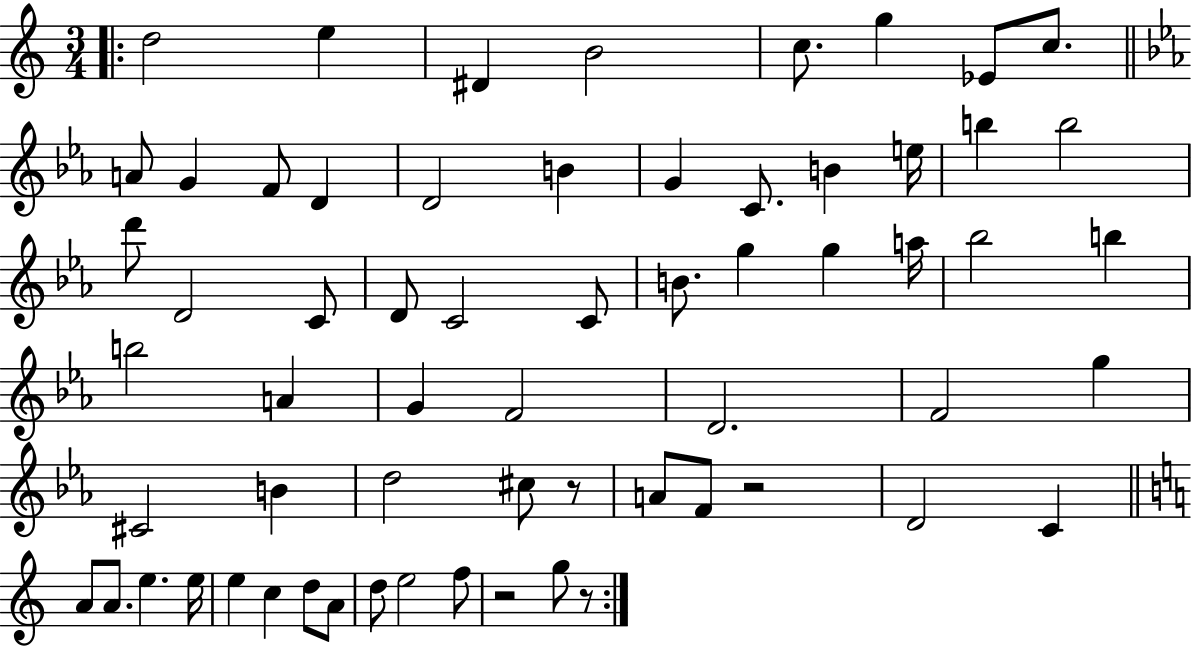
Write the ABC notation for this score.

X:1
T:
M:3/4
L:1/8
K:C
|: d4 e2 | ^D2 B4 | c3/2 g2 _E c3/2 ||
K:Eb
=A G2 F D2 | D4 =B2 | G2 C3/2 =B2 =e/2 | =b2 =b4 |
d' D4 C | D C4 C | =B3/2 g2 g2 =a/2 | b4 =b2 |
=b4 =A2 | G2 F4 | D6 | F4 g2 |
^C4 =B2 | d4 ^c z | =A F z4 | D4 C2 ||
K:Am
A A3/2 e3 e/2 | e2 c2 d A | d e4 f | z4 g z :|